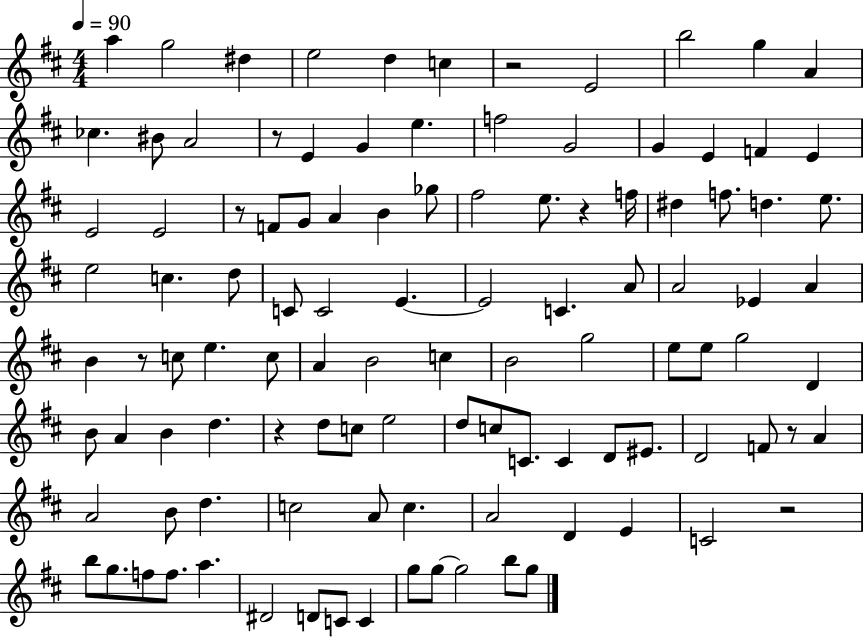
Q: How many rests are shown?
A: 8